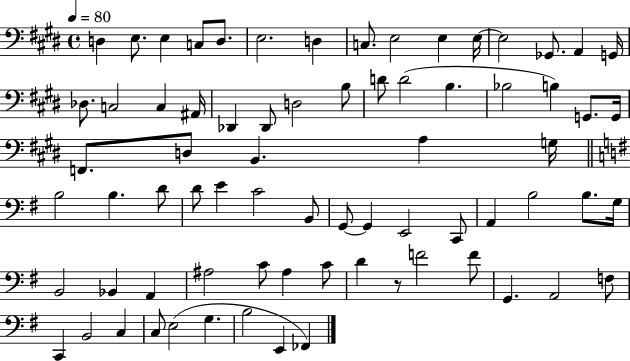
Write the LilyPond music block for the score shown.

{
  \clef bass
  \time 4/4
  \defaultTimeSignature
  \key e \major
  \tempo 4 = 80
  d4 e8. e4 c8 d8. | e2. d4 | c8. e2 e4 e16~ | e2 ges,8. a,4 g,16 | \break des8. c2 c4 ais,16 | des,4 des,8 d2 b8 | d'8 d'2( b4. | bes2 b4) g,8. g,16 | \break f,8. d8 b,4. a4 g16 | \bar "||" \break \key g \major b2 b4. d'8 | d'8 e'4 c'2 b,8 | g,8~ g,4 e,2 c,8 | a,4 b2 b8. g16 | \break b,2 bes,4 a,4 | ais2 c'8 ais4 c'8 | d'4 r8 f'2 f'8 | g,4. a,2 f8 | \break c,4 b,2 c4 | c8 e2( g4. | b2 e,4 fes,4) | \bar "|."
}